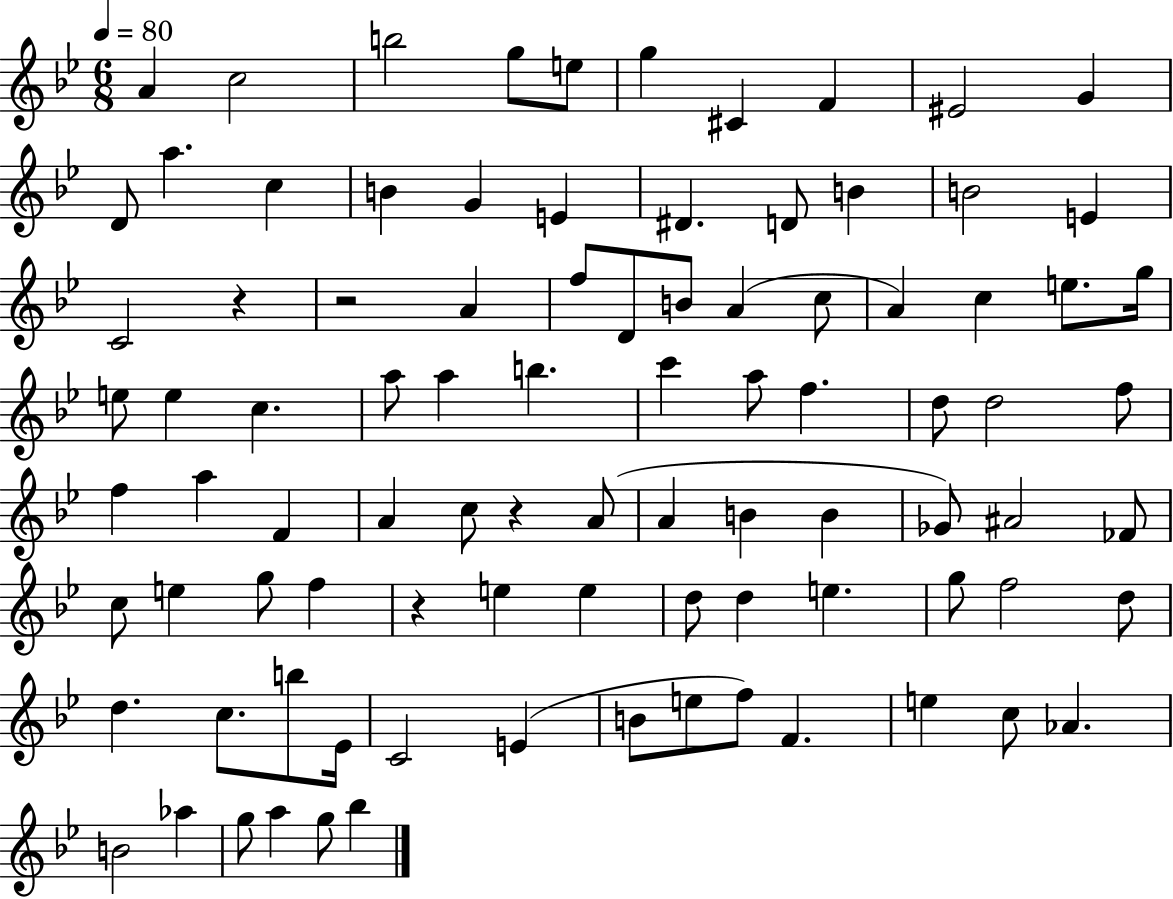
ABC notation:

X:1
T:
M:6/8
L:1/8
Q:1/4=80
K:Bb
A2 c4 | =b4 g =e | g2 ^C2 F2 | ^E4 G2 |
D a3 c2 | =B2 G2 =E2 | ^D3 =D =B2 | =B4 =E2 |
C4 z2 | z4 A2 | f D =B (A2 c | A2) c2 =e3/2 g/2 |
=e =e2 c3 | a a2 =b3 | c'2 a f3 | d d4 f |
f2 a2 F2 | A2 c z2 (A | A2 =B2 =B2 | _G) ^A4 _F |
c =e2 g f2 | z2 =e2 =e2 | d d2 =e3 | g f4 d |
d3 c3/2 =b E/2 | C4 (=E2 | =B =e f) F3 | =e2 c _A3 |
=B4 _a2 | g a2 g b2 |]